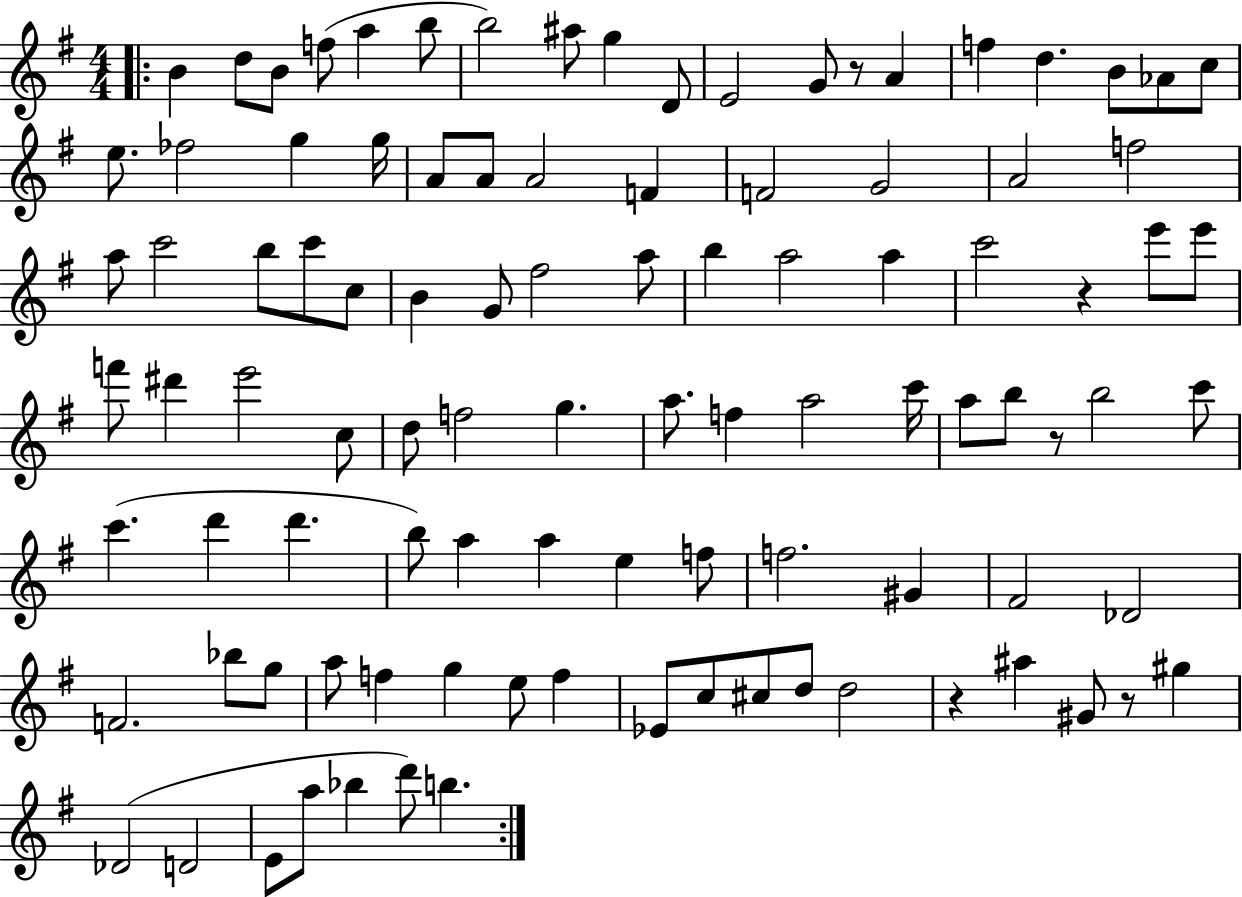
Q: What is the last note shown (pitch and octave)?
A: B5